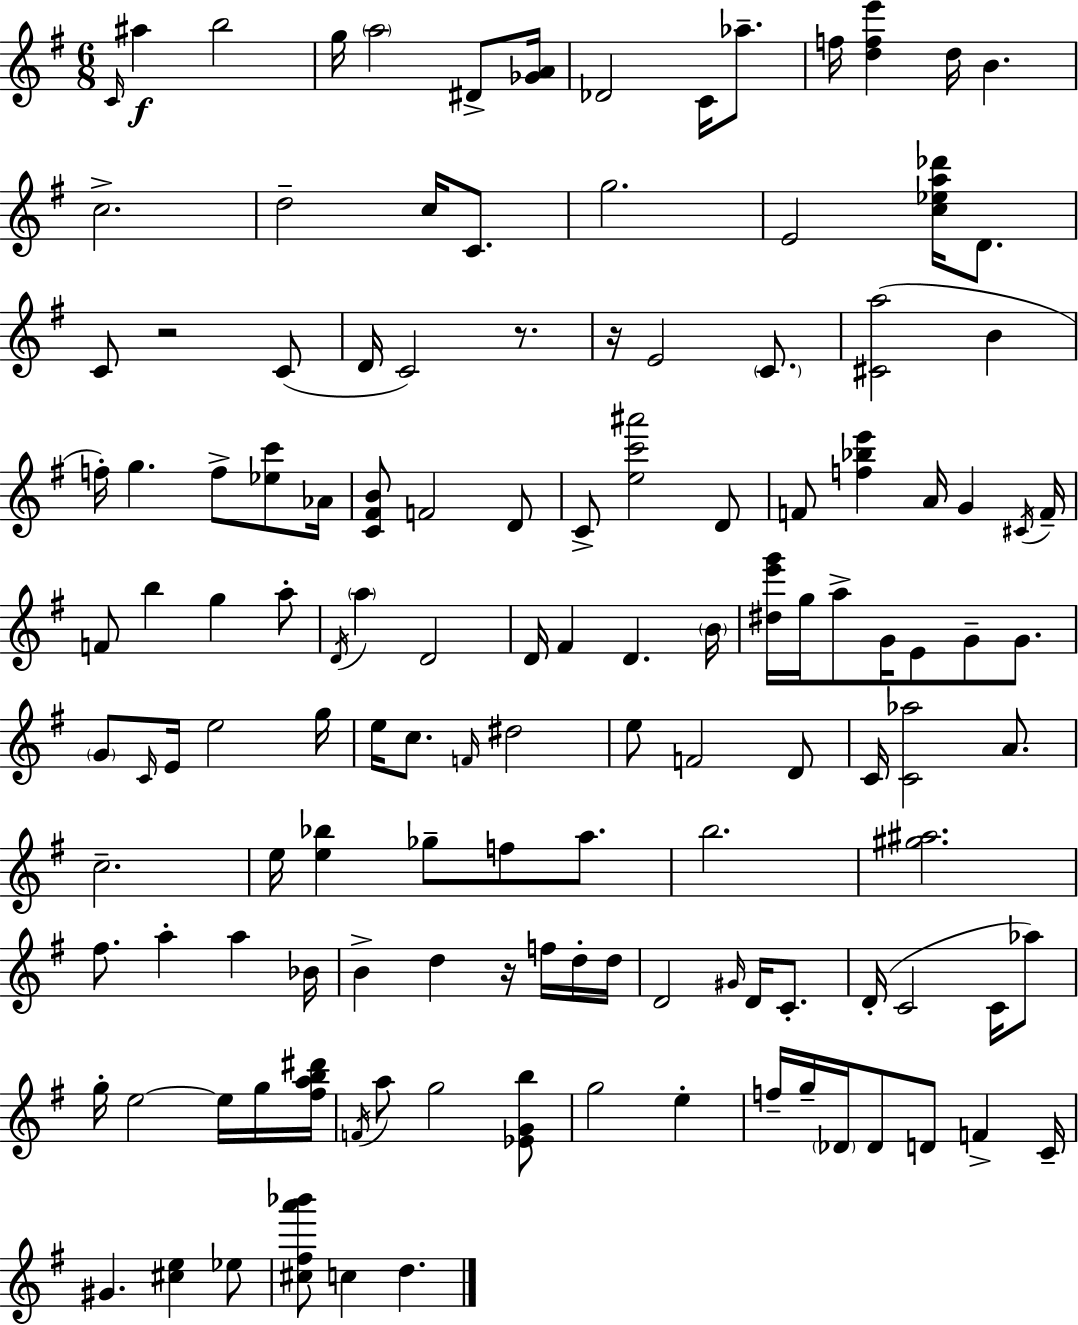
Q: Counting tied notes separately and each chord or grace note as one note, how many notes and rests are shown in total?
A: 133